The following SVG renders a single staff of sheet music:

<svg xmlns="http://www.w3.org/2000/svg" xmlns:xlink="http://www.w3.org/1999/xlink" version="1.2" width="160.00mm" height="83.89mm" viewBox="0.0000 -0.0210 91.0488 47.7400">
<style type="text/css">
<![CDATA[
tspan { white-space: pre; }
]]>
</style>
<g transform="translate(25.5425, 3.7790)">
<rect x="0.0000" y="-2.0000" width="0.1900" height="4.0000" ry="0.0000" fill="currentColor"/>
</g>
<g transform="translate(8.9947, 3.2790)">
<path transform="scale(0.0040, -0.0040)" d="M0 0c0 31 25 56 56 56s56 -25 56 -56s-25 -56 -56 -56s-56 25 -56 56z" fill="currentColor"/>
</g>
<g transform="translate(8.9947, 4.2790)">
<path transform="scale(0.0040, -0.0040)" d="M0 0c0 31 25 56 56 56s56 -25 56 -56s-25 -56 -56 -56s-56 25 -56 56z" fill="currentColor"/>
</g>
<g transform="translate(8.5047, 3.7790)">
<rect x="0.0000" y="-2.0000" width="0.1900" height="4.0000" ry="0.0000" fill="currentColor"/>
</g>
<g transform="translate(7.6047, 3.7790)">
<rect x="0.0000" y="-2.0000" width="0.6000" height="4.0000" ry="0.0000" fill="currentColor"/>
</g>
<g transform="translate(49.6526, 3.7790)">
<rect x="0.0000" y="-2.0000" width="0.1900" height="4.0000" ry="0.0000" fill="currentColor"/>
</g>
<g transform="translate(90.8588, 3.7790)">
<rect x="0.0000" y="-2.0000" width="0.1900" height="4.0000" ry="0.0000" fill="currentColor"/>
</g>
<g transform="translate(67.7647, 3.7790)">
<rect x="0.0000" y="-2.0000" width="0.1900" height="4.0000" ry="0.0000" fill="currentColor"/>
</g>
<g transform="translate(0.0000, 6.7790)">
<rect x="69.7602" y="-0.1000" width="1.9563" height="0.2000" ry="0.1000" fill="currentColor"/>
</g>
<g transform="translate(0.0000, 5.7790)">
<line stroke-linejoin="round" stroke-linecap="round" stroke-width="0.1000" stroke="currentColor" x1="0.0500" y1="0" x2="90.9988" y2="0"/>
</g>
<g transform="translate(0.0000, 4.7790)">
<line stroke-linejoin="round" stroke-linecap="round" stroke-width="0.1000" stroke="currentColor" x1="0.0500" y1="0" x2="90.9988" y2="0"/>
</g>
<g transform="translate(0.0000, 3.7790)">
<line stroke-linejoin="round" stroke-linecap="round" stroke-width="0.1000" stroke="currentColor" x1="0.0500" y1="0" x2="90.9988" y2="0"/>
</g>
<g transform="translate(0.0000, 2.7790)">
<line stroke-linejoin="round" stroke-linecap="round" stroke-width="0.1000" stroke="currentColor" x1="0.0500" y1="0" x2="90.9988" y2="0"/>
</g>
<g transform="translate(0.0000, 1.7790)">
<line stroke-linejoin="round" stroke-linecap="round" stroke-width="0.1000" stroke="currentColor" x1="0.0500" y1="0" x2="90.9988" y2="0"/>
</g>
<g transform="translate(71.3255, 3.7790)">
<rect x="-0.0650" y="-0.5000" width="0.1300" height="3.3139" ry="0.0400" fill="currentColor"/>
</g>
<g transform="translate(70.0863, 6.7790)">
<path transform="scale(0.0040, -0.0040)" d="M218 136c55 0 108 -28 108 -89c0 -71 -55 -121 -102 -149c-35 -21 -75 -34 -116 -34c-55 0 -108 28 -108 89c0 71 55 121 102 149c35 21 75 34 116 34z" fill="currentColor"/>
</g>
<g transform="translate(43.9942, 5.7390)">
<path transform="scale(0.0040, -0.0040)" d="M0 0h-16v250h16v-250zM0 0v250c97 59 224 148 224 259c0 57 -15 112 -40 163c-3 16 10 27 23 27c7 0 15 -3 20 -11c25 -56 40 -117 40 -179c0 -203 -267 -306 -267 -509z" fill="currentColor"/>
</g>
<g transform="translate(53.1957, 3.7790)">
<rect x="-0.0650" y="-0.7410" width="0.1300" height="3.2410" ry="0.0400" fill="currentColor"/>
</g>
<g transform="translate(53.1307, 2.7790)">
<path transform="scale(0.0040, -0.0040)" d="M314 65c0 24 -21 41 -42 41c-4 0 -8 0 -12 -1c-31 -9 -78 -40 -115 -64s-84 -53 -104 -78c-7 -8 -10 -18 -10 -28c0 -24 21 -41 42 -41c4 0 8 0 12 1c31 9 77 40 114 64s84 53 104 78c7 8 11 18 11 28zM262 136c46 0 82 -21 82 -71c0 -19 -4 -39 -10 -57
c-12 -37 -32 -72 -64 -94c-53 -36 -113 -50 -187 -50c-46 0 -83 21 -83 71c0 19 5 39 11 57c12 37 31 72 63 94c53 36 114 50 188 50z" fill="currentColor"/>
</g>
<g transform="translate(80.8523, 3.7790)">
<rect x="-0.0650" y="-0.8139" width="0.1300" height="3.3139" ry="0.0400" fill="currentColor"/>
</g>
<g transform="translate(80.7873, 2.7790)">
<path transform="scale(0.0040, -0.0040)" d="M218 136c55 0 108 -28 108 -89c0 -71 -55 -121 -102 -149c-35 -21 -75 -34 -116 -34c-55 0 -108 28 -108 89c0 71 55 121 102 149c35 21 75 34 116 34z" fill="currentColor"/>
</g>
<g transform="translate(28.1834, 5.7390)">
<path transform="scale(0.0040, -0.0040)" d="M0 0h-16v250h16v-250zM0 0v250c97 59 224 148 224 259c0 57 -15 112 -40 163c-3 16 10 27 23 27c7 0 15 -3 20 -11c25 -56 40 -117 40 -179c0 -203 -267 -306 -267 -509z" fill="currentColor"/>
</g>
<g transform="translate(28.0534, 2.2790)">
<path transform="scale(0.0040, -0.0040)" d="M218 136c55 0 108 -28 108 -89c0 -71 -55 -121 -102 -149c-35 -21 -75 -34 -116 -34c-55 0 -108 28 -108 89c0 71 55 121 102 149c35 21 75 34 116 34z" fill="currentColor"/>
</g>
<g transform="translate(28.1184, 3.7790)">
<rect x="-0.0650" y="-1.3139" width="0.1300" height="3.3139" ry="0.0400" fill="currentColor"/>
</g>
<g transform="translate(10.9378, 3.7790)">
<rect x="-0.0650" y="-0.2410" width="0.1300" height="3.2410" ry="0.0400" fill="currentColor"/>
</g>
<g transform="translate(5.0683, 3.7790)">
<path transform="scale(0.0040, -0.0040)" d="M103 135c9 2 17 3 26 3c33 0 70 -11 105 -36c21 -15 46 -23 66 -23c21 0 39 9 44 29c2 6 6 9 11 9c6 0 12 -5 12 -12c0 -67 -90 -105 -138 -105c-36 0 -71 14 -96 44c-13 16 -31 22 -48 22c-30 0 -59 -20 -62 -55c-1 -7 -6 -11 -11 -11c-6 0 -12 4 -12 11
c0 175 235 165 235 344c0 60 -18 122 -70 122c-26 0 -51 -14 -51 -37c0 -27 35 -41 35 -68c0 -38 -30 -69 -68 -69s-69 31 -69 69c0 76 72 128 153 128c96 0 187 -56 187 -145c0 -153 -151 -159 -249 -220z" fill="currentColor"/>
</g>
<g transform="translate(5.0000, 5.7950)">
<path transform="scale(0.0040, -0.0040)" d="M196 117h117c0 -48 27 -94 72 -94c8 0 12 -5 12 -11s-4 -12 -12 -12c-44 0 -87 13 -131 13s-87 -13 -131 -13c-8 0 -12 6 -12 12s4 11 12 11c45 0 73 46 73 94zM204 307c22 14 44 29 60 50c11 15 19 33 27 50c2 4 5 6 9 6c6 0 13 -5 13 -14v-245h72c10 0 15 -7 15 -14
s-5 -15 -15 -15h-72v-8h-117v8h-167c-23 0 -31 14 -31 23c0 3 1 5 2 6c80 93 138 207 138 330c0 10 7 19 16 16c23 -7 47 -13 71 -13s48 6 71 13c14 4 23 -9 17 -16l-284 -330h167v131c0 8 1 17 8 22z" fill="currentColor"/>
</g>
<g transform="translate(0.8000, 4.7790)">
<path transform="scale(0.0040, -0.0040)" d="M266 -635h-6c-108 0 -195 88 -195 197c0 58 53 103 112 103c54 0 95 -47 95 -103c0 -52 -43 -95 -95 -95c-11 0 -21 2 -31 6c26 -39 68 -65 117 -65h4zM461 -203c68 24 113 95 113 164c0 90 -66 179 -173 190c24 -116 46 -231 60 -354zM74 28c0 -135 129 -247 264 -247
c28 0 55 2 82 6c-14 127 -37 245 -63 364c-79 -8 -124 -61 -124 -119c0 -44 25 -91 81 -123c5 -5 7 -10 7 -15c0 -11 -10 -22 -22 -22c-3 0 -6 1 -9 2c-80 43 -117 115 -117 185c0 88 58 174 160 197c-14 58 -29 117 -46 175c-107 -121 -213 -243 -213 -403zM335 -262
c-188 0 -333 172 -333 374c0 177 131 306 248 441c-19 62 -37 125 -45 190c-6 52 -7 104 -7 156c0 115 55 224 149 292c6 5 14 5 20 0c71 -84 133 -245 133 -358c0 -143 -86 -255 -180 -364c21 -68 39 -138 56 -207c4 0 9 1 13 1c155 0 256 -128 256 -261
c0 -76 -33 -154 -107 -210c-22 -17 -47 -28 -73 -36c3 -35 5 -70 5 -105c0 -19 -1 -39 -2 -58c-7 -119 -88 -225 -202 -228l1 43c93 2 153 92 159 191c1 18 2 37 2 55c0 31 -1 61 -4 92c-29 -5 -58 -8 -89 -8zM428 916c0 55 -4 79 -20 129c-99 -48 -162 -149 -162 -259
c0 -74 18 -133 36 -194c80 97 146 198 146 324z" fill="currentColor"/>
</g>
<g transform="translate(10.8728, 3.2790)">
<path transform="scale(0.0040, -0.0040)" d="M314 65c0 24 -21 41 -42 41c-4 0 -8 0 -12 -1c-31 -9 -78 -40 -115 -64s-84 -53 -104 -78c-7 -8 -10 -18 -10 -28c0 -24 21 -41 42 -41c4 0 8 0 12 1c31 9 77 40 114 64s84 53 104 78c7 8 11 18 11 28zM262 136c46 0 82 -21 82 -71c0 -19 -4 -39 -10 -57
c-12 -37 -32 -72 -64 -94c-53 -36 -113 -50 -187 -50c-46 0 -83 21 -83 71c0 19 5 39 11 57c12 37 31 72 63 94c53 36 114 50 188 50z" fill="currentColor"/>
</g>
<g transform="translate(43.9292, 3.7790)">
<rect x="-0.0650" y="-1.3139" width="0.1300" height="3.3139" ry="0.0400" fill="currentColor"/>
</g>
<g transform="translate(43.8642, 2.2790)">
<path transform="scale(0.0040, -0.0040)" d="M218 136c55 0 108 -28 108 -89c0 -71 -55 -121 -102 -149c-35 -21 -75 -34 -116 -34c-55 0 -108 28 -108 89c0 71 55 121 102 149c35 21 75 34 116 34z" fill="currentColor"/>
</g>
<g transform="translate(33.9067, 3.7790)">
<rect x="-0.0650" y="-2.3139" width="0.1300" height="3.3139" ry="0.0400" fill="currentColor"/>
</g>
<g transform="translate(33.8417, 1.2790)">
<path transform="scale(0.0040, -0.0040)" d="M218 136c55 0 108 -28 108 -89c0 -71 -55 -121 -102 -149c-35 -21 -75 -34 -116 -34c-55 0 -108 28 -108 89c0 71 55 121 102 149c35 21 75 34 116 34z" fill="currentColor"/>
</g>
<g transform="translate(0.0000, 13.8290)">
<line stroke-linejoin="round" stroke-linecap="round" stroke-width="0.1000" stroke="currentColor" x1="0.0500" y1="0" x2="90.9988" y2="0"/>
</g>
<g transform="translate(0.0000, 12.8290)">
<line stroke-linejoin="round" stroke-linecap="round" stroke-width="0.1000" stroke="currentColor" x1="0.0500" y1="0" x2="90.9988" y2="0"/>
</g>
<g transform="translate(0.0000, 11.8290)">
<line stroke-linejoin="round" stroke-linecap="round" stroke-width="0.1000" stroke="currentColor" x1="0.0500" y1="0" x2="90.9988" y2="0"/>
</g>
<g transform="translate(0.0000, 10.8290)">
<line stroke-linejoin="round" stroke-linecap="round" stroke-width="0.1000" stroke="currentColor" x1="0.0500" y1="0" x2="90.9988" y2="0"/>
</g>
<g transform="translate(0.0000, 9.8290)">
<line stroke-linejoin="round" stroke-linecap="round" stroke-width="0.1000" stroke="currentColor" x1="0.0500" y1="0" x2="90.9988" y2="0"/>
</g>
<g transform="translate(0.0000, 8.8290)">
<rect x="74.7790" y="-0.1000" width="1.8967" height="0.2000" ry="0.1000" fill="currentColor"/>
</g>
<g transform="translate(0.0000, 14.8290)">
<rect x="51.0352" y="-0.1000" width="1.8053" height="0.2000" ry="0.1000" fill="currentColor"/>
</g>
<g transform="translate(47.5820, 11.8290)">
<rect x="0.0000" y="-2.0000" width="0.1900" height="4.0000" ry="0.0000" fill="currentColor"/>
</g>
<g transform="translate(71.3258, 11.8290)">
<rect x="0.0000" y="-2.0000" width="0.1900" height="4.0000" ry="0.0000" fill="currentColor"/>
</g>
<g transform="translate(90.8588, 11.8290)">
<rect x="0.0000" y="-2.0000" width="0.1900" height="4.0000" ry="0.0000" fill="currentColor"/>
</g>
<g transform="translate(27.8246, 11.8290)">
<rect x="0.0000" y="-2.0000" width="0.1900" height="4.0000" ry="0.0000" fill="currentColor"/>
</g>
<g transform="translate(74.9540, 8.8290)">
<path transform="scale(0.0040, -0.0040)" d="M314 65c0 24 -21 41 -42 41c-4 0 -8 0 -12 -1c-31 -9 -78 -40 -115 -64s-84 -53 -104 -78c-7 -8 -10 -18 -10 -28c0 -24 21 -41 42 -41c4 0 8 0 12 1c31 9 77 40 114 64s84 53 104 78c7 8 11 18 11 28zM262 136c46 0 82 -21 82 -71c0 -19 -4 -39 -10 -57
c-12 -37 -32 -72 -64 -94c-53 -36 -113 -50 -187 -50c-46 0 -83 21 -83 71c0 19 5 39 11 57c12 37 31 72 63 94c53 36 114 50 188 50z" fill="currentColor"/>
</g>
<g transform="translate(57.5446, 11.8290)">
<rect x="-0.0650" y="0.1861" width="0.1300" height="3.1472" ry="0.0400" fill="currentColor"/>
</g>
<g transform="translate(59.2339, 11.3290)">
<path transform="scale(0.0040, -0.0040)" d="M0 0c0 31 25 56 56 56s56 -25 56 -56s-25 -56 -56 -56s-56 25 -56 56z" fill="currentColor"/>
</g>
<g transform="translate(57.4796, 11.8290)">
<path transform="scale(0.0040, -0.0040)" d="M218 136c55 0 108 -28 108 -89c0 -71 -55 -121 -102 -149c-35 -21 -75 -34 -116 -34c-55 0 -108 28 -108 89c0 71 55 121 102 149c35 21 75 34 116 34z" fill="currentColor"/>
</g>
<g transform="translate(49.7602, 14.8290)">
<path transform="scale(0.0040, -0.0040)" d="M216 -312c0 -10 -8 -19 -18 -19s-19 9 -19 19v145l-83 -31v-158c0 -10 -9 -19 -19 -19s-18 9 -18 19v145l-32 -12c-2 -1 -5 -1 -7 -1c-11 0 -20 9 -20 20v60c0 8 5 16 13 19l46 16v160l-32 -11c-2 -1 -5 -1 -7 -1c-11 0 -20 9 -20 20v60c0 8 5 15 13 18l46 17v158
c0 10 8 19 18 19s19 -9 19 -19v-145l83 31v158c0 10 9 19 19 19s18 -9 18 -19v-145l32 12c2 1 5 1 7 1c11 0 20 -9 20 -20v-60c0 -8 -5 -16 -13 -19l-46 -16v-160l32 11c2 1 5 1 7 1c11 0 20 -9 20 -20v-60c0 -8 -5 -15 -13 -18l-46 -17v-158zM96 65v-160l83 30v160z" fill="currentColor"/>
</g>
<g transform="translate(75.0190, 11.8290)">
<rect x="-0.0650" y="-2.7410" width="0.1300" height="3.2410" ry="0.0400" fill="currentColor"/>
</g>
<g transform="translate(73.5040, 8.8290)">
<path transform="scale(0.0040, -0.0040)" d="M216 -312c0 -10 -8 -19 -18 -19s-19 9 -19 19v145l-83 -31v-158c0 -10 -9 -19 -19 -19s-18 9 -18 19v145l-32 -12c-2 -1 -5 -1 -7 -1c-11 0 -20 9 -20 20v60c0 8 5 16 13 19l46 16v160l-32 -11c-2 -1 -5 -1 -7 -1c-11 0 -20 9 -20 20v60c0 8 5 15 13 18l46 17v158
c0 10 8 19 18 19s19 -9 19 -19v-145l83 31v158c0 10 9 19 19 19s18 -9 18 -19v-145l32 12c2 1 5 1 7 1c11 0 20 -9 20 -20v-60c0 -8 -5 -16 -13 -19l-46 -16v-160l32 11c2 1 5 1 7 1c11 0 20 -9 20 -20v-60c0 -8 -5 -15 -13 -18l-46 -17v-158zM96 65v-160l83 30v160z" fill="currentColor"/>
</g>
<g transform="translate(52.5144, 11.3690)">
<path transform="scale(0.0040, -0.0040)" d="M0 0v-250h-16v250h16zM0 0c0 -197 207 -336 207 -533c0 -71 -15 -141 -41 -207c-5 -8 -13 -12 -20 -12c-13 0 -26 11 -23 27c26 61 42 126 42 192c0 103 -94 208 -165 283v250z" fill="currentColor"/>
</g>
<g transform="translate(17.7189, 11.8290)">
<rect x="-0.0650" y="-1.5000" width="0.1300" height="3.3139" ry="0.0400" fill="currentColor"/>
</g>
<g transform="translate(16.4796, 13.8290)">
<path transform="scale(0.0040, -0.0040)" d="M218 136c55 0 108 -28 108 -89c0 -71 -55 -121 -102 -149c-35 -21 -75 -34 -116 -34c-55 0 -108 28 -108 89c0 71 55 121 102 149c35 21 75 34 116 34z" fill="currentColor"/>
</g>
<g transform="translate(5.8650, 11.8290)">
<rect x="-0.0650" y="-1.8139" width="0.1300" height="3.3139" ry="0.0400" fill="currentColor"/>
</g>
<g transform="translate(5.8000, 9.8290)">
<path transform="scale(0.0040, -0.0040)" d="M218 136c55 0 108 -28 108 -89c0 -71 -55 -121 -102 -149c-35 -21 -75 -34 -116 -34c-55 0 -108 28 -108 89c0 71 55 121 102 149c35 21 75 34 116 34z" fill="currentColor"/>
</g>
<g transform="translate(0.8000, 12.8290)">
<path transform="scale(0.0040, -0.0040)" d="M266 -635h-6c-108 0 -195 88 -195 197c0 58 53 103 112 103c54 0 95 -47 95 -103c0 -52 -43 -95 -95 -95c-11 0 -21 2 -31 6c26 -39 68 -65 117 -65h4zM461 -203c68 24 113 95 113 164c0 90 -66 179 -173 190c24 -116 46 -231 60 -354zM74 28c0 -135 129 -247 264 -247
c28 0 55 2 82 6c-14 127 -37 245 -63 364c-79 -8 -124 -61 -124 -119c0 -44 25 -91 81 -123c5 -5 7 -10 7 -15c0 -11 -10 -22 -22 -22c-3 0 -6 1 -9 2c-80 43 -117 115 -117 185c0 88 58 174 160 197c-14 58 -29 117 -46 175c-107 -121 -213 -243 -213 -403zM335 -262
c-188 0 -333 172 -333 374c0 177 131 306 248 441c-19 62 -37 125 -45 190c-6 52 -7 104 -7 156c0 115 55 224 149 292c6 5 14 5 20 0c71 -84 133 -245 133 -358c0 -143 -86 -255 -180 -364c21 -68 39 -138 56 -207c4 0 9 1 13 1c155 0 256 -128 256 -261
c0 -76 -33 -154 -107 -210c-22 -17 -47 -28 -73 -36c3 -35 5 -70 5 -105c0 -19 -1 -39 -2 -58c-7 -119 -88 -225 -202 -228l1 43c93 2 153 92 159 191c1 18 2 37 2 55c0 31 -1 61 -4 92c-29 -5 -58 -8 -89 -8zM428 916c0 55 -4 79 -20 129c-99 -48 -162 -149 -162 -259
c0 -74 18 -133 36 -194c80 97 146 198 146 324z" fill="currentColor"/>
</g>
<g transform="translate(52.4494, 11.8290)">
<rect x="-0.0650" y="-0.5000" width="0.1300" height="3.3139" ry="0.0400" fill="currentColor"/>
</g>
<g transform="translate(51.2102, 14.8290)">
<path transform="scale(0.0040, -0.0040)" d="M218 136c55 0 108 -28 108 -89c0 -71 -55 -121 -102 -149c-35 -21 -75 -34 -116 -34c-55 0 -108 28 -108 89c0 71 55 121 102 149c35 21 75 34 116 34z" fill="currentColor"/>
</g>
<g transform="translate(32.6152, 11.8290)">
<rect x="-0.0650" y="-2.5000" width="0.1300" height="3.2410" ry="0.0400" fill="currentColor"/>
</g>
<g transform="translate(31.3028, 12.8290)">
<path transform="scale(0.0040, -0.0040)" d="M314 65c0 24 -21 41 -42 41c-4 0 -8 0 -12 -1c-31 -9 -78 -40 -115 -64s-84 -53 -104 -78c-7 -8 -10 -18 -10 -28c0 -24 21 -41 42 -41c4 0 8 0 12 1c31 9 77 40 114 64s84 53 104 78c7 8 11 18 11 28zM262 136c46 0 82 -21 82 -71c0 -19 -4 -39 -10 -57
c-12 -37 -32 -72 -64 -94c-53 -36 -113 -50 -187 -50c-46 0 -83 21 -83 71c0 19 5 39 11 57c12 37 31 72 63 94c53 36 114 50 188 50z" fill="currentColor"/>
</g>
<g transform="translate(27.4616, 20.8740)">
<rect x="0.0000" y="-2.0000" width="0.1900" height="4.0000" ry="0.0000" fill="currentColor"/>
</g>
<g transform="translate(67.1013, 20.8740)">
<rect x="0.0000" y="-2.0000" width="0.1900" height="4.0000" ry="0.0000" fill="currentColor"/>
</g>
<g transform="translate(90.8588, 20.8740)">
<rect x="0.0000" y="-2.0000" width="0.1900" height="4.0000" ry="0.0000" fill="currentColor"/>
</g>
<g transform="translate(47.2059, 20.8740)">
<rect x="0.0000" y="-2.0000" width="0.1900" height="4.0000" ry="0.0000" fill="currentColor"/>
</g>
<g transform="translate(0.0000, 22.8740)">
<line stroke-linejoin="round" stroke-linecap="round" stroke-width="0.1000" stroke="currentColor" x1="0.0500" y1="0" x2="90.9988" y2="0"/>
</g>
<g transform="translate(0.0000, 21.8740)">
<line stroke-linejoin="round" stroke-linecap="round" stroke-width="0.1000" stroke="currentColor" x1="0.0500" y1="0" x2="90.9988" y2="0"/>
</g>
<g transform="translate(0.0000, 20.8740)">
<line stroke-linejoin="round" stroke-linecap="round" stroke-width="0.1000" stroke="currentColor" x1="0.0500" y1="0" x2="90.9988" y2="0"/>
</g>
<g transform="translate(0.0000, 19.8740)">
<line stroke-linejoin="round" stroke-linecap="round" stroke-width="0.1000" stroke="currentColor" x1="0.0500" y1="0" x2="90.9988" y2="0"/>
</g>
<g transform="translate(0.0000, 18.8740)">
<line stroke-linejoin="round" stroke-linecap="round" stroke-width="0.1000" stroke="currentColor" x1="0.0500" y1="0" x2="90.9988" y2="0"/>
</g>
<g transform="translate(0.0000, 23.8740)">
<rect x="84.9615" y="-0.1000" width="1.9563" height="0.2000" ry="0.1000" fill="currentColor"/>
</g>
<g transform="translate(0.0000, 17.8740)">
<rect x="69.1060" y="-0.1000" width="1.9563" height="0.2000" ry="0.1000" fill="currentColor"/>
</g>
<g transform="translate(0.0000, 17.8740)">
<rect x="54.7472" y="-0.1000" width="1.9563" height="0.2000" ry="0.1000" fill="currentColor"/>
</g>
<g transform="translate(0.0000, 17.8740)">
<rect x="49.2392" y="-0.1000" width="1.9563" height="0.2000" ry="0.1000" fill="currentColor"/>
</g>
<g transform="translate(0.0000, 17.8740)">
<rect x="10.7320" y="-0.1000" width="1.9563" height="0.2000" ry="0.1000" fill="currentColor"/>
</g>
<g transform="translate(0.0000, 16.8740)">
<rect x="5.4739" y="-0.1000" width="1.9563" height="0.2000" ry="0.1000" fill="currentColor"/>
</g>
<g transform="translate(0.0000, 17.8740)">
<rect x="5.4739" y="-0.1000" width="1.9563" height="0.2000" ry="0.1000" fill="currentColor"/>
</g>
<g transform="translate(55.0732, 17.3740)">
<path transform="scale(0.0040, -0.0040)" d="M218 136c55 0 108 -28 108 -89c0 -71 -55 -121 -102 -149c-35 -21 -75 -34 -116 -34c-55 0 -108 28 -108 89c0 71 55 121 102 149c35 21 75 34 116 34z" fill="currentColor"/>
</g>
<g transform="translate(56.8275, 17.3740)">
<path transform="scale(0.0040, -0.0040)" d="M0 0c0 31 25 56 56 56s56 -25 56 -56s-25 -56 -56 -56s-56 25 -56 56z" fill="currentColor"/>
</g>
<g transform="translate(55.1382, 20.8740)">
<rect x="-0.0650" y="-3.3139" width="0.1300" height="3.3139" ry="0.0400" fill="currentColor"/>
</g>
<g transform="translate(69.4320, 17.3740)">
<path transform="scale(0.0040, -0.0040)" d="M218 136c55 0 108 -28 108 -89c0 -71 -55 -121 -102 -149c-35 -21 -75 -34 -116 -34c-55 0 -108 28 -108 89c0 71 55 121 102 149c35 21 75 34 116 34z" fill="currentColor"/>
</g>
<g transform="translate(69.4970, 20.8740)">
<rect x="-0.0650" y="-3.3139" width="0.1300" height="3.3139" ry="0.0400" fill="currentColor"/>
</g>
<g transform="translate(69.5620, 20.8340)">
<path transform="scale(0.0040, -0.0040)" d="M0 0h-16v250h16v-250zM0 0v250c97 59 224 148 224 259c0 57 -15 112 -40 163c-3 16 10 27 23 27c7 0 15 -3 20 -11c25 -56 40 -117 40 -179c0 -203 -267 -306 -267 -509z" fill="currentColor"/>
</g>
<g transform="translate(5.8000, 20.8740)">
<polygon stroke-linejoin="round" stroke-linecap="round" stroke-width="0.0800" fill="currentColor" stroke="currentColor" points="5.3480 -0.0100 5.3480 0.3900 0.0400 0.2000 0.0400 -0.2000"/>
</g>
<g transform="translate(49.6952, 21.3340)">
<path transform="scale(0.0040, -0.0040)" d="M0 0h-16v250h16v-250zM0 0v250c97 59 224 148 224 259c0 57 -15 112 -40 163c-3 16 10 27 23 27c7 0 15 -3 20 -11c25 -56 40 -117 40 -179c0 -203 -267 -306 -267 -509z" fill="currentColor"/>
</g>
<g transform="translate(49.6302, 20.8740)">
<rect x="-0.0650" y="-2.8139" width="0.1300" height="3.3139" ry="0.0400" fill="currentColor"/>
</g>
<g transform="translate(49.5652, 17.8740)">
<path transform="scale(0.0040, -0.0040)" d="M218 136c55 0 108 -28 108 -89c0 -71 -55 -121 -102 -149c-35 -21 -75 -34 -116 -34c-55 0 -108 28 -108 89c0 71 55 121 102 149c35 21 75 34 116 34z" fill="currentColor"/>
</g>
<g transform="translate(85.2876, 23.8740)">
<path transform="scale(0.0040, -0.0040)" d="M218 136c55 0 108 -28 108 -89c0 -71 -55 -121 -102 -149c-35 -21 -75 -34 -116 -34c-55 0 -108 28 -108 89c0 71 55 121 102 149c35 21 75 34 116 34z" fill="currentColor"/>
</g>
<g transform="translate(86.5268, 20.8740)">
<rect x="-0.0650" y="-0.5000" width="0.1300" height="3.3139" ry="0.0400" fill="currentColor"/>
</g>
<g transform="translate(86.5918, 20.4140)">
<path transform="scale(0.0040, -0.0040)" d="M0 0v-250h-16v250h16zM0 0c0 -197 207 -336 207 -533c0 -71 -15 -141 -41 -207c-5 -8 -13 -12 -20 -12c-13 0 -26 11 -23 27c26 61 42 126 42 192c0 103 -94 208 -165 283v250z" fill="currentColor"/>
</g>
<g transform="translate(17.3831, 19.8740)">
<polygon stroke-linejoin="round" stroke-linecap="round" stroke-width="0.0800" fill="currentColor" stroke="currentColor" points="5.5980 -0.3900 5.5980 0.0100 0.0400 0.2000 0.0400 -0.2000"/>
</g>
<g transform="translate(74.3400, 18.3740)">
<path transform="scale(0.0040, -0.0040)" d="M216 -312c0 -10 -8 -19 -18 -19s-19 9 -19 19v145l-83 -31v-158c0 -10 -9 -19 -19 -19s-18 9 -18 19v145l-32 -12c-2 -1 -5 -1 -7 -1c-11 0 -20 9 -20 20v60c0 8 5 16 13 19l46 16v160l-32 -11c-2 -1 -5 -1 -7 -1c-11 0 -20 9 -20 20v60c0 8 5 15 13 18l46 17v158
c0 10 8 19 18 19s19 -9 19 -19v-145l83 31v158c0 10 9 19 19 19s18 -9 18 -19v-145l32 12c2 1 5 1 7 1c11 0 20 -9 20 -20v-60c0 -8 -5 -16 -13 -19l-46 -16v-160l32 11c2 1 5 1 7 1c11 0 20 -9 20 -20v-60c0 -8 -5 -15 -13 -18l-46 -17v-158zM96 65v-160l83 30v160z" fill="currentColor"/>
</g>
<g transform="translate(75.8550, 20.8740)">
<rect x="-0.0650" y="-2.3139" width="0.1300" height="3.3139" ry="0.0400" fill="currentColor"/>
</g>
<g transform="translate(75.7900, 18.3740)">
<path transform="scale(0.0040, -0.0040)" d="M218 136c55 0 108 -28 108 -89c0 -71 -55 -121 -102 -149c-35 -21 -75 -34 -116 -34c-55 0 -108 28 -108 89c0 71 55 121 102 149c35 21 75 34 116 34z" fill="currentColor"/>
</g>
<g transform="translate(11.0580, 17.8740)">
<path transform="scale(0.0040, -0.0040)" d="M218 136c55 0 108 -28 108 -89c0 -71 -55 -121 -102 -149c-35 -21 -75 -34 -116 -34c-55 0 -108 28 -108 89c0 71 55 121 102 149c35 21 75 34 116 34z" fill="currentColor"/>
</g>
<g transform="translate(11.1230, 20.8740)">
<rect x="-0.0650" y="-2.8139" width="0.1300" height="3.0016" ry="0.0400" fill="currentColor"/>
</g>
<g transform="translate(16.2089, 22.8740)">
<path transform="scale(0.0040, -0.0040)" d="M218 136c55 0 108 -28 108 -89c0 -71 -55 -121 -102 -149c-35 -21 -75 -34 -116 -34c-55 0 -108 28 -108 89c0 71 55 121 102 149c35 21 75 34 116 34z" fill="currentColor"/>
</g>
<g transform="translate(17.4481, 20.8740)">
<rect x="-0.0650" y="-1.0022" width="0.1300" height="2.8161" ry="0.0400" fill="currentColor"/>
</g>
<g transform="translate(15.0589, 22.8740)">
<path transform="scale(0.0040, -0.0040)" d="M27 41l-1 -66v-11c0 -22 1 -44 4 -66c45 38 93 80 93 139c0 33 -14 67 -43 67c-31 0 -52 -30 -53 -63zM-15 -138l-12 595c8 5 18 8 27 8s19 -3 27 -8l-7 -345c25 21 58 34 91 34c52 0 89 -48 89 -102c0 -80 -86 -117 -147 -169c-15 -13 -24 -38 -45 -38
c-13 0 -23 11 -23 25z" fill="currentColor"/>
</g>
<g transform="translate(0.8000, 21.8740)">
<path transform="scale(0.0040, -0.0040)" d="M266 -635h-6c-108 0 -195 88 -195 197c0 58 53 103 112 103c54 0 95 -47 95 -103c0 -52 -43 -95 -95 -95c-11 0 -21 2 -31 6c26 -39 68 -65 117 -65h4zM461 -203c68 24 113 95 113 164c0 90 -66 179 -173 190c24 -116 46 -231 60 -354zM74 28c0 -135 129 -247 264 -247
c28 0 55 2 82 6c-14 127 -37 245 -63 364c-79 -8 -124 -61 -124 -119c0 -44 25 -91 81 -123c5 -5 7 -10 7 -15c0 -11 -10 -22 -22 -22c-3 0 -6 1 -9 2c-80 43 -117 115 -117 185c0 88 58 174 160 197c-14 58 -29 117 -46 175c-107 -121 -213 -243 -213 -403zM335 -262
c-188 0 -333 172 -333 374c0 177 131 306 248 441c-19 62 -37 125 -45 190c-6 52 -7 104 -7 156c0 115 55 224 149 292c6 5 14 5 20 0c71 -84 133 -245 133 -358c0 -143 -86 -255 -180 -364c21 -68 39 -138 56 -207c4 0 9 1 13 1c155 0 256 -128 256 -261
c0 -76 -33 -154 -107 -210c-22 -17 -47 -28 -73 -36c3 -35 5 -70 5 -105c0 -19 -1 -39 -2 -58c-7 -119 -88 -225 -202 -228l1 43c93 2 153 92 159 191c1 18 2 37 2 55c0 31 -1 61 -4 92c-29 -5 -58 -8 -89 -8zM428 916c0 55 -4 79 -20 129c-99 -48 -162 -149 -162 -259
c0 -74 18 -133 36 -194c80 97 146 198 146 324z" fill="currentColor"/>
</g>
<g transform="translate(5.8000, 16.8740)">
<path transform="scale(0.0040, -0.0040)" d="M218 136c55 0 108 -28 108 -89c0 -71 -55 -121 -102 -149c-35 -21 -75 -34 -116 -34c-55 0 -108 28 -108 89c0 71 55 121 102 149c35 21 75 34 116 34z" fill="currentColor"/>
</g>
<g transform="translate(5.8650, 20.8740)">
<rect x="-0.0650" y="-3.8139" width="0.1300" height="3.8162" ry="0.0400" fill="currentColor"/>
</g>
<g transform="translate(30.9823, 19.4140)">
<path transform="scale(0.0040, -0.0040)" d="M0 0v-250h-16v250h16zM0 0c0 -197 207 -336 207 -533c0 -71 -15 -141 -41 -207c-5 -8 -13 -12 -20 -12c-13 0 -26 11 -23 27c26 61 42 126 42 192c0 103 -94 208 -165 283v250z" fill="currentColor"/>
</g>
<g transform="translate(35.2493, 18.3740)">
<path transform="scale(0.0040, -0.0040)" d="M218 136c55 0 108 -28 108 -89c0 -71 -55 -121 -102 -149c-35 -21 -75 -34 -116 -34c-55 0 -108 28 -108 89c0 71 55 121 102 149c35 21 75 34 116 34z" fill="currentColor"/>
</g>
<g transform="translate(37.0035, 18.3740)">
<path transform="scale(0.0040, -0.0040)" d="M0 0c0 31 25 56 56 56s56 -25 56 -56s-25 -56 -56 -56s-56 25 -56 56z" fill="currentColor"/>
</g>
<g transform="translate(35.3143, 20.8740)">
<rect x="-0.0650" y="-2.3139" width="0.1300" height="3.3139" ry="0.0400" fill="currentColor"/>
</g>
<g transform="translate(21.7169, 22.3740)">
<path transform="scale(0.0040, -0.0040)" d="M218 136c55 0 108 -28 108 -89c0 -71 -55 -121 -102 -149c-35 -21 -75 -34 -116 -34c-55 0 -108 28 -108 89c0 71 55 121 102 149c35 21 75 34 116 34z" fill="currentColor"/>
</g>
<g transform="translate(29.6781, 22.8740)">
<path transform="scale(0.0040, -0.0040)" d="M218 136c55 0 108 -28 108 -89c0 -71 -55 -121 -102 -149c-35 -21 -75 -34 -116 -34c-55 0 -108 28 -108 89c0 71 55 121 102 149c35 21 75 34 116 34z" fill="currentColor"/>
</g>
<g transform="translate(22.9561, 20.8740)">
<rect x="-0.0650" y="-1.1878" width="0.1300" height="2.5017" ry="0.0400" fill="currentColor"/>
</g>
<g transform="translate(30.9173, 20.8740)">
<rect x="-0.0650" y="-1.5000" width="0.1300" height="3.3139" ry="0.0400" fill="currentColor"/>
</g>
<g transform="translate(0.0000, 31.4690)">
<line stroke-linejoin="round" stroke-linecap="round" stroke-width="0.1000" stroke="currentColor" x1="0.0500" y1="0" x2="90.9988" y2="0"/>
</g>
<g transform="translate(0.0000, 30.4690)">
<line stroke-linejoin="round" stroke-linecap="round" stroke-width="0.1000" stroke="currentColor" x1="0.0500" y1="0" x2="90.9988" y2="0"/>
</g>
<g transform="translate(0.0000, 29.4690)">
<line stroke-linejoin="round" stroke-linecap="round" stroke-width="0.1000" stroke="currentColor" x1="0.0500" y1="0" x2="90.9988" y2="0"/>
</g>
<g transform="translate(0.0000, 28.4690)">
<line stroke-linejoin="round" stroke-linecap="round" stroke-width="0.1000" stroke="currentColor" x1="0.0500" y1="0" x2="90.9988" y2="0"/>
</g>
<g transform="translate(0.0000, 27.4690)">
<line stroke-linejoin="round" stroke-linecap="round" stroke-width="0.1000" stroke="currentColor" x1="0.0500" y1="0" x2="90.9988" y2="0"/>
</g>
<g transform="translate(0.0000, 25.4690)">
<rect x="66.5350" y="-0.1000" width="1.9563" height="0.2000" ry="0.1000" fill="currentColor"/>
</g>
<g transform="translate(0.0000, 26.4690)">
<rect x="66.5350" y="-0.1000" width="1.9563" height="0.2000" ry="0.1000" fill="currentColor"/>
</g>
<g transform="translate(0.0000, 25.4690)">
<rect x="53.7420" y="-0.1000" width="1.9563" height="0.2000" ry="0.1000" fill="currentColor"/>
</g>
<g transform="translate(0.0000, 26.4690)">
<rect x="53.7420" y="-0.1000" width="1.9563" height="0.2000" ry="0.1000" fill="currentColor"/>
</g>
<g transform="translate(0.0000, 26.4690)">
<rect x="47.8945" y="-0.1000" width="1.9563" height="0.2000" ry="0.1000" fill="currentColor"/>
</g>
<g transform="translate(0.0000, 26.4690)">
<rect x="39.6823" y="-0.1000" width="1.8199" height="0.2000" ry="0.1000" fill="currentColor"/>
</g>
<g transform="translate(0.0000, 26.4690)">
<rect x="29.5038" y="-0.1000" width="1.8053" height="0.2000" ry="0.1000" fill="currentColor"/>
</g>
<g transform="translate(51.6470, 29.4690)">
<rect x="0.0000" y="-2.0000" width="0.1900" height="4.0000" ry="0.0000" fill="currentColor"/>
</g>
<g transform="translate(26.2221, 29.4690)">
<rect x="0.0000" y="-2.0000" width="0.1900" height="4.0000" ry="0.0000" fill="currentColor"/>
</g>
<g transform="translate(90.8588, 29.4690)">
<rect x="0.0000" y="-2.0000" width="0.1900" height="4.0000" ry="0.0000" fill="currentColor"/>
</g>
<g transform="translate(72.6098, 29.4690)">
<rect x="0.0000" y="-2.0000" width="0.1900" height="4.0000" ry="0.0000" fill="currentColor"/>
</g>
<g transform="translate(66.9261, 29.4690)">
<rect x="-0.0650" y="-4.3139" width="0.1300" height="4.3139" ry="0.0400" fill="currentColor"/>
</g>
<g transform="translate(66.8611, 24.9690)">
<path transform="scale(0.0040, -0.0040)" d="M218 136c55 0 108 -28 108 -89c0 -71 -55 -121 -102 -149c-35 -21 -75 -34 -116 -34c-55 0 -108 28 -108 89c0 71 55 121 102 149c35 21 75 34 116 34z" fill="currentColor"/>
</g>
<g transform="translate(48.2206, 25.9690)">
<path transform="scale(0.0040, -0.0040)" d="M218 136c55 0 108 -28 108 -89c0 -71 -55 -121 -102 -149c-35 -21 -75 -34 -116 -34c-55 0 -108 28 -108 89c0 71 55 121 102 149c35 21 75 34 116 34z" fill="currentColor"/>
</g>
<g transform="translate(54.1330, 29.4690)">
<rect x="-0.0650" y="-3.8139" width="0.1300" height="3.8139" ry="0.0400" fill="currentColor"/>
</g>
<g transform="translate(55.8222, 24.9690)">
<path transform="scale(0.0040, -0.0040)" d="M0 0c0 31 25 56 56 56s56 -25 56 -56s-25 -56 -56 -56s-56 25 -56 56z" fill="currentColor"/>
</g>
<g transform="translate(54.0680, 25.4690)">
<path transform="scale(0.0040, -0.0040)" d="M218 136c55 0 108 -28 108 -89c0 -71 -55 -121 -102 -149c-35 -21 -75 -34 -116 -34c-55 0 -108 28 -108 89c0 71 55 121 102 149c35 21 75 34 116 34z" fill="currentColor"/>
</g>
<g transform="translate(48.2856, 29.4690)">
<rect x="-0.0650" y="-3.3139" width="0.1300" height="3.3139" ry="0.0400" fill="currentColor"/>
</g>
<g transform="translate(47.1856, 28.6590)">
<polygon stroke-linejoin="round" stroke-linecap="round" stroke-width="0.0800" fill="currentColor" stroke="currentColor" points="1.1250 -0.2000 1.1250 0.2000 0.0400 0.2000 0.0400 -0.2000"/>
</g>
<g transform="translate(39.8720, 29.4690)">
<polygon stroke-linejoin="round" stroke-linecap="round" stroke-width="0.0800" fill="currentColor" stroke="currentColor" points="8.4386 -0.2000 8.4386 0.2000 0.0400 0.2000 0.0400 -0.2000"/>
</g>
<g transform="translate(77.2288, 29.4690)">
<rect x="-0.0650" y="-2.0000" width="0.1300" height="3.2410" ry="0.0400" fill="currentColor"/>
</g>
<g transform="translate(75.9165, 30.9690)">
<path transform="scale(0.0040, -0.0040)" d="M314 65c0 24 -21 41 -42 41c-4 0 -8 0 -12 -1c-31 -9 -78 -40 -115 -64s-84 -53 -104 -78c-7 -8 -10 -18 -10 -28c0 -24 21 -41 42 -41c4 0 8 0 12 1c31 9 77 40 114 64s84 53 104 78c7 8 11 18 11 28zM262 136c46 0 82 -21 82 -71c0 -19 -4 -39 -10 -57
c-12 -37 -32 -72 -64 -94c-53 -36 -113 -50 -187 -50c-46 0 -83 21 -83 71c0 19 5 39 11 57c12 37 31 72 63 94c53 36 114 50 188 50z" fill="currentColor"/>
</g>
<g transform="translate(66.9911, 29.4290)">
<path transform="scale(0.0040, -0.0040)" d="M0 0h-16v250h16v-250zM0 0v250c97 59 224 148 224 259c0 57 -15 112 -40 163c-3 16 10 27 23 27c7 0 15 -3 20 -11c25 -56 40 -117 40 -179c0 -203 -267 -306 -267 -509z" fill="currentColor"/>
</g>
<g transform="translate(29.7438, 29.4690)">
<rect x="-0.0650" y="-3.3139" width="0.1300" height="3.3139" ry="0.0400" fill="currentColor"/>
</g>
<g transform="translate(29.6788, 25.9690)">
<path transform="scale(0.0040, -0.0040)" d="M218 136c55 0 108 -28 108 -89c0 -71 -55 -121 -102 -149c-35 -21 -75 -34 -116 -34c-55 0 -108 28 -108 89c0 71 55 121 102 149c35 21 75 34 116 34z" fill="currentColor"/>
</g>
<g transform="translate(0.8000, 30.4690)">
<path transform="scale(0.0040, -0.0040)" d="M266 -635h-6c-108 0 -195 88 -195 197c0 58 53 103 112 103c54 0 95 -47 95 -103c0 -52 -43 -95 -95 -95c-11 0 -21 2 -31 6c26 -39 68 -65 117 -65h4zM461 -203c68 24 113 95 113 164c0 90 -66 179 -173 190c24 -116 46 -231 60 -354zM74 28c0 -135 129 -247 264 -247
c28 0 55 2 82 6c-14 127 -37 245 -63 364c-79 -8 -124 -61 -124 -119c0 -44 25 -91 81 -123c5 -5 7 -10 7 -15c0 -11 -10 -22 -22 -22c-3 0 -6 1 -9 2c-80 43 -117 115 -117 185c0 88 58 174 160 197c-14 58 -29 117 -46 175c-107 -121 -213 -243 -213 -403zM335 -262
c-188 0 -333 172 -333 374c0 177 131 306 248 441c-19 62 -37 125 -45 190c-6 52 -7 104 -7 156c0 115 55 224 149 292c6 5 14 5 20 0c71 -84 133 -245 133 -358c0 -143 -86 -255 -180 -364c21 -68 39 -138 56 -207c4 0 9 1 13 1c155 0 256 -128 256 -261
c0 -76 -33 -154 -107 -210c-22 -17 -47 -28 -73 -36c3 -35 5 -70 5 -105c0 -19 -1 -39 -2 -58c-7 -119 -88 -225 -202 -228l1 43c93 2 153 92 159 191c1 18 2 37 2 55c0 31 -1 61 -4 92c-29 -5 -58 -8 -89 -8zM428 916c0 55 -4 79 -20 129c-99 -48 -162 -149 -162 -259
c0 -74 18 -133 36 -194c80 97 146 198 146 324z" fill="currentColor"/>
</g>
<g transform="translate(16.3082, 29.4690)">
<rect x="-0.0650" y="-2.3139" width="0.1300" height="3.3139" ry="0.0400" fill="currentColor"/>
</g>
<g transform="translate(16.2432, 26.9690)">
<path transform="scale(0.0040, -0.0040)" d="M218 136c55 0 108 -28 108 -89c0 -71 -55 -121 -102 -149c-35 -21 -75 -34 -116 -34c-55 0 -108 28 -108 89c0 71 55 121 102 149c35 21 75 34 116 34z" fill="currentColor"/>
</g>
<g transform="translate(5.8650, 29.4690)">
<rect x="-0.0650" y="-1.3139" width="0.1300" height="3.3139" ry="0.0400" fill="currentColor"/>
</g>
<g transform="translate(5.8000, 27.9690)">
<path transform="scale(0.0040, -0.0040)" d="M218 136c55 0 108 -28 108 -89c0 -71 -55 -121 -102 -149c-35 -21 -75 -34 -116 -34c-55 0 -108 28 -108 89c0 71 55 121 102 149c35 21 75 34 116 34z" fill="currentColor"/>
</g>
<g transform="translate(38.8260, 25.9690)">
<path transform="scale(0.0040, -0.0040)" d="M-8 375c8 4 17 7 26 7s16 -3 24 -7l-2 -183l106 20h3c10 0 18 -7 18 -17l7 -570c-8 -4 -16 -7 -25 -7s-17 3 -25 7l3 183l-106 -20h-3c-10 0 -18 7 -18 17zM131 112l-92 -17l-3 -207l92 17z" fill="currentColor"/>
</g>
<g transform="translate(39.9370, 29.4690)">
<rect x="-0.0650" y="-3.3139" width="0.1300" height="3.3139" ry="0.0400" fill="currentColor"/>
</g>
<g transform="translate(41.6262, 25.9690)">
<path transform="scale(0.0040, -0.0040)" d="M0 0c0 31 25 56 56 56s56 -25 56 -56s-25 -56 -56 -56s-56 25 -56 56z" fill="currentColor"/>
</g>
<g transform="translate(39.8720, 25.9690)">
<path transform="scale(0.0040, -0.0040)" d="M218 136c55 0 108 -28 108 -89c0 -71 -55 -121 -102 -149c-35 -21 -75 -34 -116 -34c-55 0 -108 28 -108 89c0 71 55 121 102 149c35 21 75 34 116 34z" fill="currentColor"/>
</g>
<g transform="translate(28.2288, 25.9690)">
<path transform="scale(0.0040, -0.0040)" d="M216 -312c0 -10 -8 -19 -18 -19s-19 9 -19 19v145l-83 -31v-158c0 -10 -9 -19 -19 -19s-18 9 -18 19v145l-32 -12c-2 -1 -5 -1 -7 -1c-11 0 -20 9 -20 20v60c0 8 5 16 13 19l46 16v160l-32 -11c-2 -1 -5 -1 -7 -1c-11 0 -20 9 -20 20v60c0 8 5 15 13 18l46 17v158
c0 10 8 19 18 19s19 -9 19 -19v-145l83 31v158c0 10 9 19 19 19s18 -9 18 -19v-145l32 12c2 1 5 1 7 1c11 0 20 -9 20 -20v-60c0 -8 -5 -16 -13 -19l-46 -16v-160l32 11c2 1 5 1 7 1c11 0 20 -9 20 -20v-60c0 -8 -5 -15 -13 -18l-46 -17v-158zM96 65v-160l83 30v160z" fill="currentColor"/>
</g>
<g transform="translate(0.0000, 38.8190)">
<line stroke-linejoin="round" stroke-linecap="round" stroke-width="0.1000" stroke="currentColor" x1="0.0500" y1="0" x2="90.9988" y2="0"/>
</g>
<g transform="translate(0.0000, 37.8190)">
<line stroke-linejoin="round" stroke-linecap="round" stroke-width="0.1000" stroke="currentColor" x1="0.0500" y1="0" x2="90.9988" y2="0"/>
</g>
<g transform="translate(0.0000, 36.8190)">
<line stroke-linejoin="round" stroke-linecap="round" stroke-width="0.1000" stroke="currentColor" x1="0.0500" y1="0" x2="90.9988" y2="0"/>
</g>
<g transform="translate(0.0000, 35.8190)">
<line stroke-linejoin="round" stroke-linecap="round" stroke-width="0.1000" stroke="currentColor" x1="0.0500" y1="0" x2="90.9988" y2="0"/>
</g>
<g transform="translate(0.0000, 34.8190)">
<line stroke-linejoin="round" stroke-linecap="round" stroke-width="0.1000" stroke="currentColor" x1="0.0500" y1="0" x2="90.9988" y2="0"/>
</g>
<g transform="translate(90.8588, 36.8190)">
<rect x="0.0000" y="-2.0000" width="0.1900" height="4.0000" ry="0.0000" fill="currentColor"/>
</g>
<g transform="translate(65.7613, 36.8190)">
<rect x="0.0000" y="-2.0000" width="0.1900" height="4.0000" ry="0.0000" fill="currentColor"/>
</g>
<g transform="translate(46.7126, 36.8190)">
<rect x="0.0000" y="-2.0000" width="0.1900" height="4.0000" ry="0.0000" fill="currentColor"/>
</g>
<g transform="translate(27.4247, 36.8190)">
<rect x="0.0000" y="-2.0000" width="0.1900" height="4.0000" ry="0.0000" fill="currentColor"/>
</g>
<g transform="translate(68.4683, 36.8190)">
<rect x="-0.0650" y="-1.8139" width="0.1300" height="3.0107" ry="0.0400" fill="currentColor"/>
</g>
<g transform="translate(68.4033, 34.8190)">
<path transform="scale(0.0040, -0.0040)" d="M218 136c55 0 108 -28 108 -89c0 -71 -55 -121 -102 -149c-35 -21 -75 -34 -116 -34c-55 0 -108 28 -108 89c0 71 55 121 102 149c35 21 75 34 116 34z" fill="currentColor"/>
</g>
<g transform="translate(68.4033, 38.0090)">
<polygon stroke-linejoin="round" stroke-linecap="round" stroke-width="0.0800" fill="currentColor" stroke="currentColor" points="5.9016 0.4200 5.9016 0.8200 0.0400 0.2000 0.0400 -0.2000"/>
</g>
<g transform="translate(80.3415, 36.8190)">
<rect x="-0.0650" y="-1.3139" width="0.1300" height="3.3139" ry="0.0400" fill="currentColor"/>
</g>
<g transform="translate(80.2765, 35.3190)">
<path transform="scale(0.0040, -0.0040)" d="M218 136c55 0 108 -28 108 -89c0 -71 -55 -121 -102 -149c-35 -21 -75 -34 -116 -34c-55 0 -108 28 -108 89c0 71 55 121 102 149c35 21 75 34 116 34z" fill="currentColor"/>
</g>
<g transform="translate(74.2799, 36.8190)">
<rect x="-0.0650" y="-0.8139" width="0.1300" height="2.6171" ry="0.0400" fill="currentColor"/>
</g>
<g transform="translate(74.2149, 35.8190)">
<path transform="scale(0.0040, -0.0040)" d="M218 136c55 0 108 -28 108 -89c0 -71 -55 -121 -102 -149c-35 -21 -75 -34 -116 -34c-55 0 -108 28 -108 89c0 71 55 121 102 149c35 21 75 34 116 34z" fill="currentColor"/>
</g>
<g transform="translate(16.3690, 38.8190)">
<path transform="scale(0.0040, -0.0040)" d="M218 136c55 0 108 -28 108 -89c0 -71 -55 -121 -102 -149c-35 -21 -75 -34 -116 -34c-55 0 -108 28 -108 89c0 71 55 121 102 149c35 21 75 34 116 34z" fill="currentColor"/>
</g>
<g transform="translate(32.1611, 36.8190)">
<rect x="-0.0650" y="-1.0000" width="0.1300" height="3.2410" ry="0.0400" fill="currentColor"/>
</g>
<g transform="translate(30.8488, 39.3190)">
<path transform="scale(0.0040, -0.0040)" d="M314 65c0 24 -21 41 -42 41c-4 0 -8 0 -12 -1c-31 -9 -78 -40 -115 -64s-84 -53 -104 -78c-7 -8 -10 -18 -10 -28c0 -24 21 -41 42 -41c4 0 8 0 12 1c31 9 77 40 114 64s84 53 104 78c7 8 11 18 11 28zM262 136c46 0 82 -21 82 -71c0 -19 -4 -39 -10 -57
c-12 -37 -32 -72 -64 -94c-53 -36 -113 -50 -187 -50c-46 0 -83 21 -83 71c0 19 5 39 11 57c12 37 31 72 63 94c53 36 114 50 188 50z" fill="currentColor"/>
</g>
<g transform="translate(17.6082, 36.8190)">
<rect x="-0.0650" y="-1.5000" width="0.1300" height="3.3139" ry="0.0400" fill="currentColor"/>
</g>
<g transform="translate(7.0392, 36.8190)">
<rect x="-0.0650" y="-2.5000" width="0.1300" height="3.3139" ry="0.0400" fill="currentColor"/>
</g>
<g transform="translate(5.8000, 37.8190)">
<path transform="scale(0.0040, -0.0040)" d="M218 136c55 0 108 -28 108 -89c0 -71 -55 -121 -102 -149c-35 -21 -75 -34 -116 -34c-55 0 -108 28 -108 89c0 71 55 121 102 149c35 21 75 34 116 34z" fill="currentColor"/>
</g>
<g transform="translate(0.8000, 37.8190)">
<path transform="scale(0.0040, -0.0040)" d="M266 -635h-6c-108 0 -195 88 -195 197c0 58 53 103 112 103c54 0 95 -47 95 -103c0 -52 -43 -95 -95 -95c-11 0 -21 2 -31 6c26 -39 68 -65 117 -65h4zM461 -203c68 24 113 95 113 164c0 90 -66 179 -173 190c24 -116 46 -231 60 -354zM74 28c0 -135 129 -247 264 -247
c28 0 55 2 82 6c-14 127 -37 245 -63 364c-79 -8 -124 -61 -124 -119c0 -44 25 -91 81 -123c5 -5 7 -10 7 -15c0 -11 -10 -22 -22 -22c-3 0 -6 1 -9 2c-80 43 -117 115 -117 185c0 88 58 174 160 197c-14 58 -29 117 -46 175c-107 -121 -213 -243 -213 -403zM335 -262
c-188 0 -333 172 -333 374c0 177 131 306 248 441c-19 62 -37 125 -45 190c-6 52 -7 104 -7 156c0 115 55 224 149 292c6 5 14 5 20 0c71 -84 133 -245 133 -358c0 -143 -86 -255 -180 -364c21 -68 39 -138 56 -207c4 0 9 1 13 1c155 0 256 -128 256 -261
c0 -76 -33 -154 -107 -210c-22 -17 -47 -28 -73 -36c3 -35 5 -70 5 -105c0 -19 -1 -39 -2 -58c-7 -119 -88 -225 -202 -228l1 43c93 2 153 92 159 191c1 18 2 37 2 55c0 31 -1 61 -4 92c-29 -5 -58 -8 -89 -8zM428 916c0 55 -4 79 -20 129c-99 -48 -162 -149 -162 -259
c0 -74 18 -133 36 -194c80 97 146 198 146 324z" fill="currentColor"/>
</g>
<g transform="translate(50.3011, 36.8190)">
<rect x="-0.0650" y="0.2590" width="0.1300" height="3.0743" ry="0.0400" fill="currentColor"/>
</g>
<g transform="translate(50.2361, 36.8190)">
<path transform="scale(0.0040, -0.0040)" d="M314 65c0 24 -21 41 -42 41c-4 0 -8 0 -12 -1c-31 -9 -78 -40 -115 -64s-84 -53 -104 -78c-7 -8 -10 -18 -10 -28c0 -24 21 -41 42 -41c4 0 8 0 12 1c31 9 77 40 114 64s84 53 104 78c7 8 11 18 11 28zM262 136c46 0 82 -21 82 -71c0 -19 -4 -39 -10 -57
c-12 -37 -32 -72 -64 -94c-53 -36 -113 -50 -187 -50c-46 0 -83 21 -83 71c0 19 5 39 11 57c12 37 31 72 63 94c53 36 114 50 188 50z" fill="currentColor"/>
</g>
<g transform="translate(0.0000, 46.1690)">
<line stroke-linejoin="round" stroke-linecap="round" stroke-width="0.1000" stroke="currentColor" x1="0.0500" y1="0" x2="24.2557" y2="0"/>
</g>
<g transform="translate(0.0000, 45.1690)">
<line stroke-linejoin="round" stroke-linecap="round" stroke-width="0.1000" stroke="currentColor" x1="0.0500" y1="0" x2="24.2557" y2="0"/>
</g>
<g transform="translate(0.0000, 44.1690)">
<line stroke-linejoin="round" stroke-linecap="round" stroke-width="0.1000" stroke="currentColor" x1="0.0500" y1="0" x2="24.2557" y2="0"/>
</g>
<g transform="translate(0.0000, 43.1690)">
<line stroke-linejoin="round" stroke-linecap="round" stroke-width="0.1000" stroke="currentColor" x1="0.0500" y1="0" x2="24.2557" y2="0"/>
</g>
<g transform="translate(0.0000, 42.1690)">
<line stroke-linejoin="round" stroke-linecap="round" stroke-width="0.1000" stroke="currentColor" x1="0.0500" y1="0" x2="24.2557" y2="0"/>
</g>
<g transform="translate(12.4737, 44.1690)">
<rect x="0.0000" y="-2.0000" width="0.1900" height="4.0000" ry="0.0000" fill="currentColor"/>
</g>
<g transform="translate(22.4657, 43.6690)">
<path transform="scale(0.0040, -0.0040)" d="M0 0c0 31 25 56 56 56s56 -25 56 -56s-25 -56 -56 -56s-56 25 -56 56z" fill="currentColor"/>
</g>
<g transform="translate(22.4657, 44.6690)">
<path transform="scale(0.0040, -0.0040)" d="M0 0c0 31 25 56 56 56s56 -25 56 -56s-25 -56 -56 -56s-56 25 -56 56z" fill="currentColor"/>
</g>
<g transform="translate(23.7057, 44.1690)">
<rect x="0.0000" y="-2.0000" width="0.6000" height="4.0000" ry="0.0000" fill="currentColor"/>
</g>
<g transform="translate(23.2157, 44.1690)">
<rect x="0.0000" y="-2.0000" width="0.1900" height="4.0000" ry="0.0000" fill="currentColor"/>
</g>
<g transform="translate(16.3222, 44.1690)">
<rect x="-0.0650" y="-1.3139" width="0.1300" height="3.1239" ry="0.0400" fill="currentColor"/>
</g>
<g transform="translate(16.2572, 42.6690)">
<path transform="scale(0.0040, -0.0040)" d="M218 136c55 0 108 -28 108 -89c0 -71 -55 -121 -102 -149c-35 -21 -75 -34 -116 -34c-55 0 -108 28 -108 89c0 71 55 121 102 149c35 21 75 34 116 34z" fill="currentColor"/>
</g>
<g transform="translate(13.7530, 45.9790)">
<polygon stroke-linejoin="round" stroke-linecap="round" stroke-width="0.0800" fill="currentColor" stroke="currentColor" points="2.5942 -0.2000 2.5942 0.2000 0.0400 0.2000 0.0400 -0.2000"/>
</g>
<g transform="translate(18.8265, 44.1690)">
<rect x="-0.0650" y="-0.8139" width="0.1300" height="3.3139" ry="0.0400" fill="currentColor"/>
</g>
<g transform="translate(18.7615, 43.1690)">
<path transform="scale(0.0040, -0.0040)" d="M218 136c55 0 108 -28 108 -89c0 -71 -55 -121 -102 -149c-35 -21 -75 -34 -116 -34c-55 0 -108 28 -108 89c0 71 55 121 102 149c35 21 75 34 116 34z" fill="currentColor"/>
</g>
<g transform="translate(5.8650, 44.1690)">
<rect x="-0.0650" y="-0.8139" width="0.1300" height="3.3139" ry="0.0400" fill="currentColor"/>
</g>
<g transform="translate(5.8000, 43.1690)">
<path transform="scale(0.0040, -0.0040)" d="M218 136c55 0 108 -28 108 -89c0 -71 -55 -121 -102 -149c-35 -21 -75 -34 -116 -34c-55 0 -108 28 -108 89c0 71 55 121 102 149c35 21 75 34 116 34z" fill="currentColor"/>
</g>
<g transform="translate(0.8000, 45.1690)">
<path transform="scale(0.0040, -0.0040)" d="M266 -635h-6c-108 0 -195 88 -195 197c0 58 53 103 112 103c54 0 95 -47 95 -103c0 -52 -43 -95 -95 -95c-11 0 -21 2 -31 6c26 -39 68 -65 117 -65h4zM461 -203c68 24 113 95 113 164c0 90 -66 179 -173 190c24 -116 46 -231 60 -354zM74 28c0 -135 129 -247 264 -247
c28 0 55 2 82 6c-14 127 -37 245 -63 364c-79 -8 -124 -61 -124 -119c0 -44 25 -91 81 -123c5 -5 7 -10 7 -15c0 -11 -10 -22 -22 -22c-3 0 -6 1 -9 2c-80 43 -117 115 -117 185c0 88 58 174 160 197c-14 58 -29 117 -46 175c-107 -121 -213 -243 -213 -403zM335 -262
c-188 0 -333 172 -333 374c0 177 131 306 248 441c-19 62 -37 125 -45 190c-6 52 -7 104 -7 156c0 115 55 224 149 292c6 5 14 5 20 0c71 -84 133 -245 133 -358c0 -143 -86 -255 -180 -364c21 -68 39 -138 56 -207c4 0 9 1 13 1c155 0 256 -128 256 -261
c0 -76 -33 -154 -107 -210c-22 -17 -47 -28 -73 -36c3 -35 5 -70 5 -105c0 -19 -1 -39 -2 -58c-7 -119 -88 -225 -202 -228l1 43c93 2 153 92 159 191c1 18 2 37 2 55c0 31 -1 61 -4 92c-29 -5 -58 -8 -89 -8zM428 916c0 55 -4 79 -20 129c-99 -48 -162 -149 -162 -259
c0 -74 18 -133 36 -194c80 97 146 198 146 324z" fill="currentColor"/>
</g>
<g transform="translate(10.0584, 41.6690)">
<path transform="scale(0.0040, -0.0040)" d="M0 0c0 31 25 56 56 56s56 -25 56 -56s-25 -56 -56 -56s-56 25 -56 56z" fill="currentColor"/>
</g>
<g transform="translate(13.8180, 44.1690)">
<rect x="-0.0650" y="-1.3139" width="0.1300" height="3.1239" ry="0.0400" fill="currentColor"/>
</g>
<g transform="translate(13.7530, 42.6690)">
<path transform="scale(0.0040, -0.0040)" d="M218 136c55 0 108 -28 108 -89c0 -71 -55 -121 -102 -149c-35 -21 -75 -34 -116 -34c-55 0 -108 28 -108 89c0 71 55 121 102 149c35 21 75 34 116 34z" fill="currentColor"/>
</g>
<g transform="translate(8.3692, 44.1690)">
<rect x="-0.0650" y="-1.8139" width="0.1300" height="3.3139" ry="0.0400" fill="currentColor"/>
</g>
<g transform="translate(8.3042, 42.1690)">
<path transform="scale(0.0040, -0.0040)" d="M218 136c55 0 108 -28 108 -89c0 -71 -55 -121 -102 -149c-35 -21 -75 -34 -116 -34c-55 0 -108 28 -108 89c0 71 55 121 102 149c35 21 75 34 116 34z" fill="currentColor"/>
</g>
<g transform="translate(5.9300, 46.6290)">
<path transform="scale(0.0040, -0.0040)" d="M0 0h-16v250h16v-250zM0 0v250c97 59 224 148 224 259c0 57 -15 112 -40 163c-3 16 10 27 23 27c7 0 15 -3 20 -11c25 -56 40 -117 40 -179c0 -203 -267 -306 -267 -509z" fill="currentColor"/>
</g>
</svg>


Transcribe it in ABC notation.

X:1
T:
M:2/4
L:1/8
K:C
|: c4 | e g2 e | d4 | C2 d2 |
f2 E2 | G4 | ^C B3 | ^a4 |
c' a _E F | E g3 | a b3 | b ^g2 C |
e2 g2 | ^b2 =b3/2 =b/2 | c'3 d' | F4 |
G2 E2 | D4 | B4 | f d e2 |
d f3 | e e d2 :|